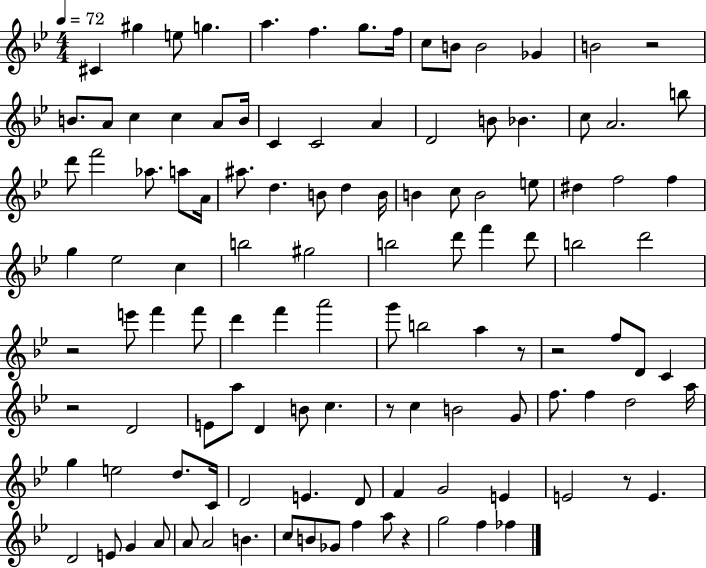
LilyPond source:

{
  \clef treble
  \numericTimeSignature
  \time 4/4
  \key bes \major
  \tempo 4 = 72
  cis'4 gis''4 e''8 g''4. | a''4. f''4. g''8. f''16 | c''8 b'8 b'2 ges'4 | b'2 r2 | \break b'8. a'8 c''4 c''4 a'8 b'16 | c'4 c'2 a'4 | d'2 b'8 bes'4. | c''8 a'2. b''8 | \break d'''8 f'''2 aes''8. a''8 a'16 | ais''8. d''4. b'8 d''4 b'16 | b'4 c''8 b'2 e''8 | dis''4 f''2 f''4 | \break g''4 ees''2 c''4 | b''2 gis''2 | b''2 d'''8 f'''4 d'''8 | b''2 d'''2 | \break r2 e'''8 f'''4 f'''8 | d'''4 f'''4 a'''2 | g'''8 b''2 a''4 r8 | r2 f''8 d'8 c'4 | \break r2 d'2 | e'8 a''8 d'4 b'8 c''4. | r8 c''4 b'2 g'8 | f''8. f''4 d''2 a''16 | \break g''4 e''2 d''8. c'16 | d'2 e'4. d'8 | f'4 g'2 e'4 | e'2 r8 e'4. | \break d'2 e'8 g'4 a'8 | a'8 a'2 b'4. | c''8 b'8 ges'8 f''4 a''8 r4 | g''2 f''4 fes''4 | \break \bar "|."
}